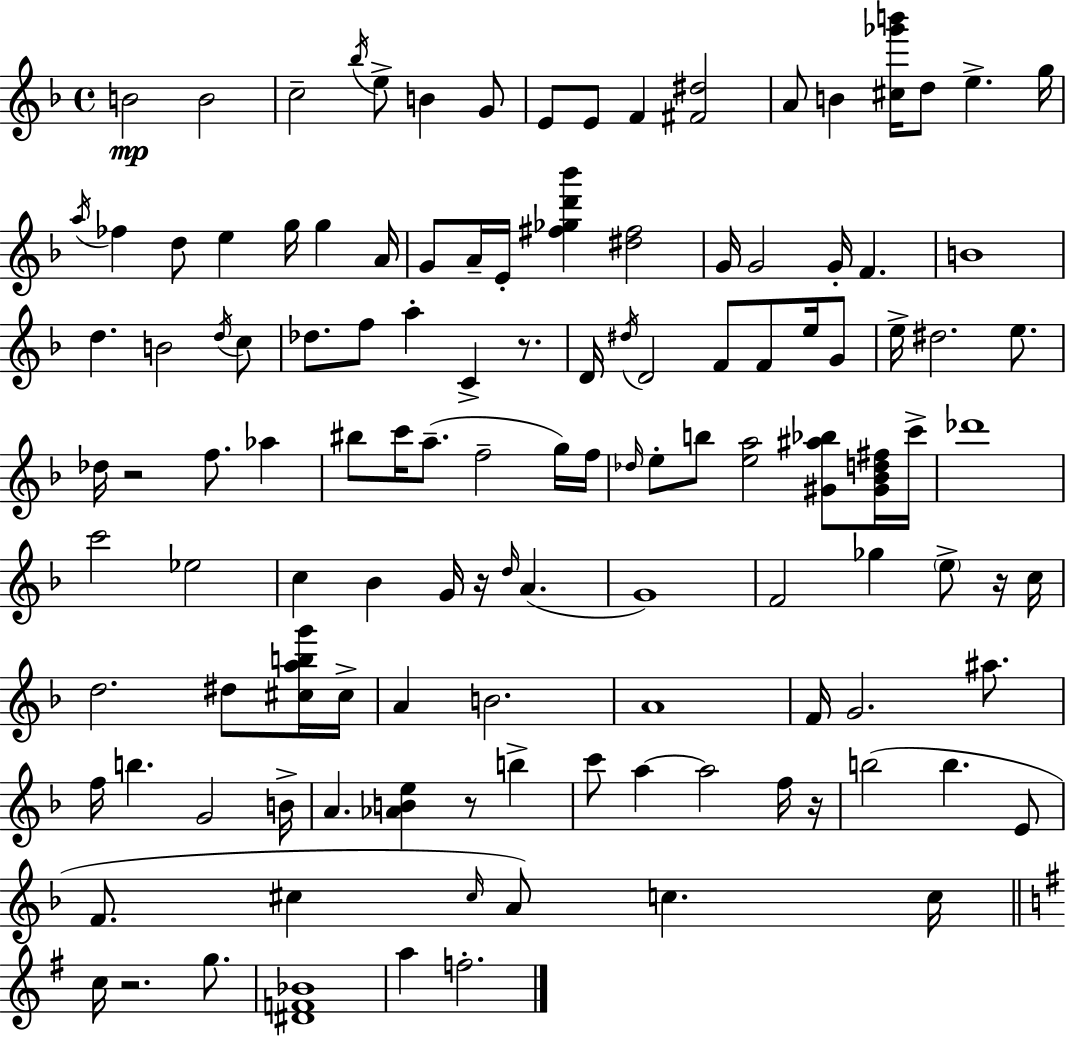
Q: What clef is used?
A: treble